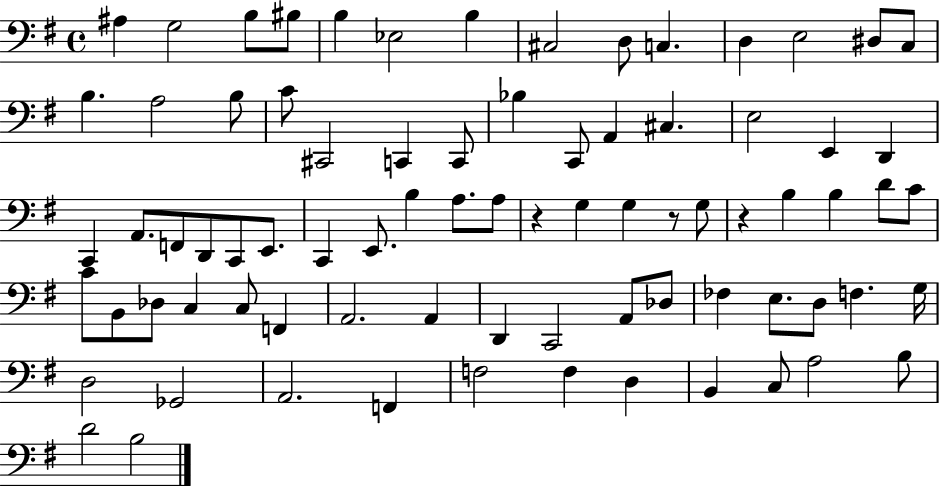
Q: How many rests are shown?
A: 3